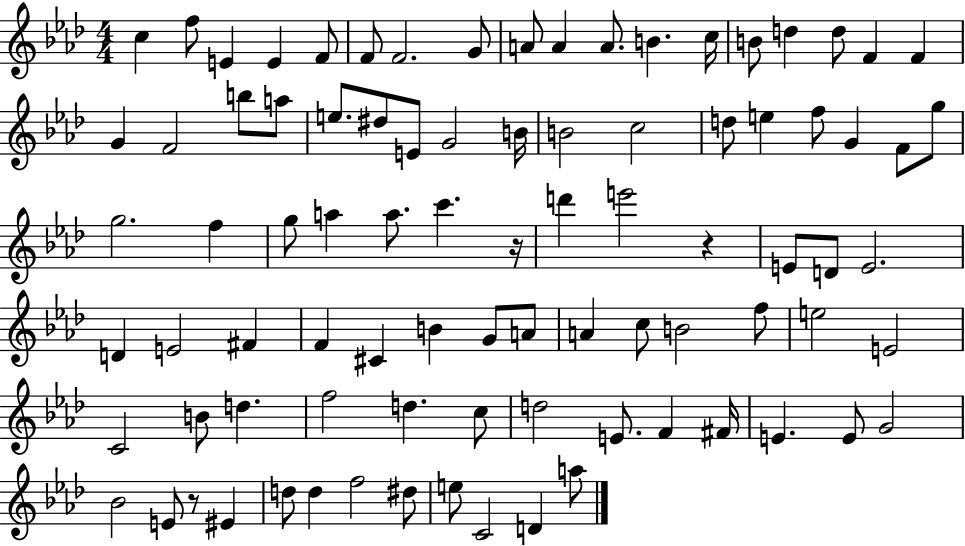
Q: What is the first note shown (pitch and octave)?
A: C5